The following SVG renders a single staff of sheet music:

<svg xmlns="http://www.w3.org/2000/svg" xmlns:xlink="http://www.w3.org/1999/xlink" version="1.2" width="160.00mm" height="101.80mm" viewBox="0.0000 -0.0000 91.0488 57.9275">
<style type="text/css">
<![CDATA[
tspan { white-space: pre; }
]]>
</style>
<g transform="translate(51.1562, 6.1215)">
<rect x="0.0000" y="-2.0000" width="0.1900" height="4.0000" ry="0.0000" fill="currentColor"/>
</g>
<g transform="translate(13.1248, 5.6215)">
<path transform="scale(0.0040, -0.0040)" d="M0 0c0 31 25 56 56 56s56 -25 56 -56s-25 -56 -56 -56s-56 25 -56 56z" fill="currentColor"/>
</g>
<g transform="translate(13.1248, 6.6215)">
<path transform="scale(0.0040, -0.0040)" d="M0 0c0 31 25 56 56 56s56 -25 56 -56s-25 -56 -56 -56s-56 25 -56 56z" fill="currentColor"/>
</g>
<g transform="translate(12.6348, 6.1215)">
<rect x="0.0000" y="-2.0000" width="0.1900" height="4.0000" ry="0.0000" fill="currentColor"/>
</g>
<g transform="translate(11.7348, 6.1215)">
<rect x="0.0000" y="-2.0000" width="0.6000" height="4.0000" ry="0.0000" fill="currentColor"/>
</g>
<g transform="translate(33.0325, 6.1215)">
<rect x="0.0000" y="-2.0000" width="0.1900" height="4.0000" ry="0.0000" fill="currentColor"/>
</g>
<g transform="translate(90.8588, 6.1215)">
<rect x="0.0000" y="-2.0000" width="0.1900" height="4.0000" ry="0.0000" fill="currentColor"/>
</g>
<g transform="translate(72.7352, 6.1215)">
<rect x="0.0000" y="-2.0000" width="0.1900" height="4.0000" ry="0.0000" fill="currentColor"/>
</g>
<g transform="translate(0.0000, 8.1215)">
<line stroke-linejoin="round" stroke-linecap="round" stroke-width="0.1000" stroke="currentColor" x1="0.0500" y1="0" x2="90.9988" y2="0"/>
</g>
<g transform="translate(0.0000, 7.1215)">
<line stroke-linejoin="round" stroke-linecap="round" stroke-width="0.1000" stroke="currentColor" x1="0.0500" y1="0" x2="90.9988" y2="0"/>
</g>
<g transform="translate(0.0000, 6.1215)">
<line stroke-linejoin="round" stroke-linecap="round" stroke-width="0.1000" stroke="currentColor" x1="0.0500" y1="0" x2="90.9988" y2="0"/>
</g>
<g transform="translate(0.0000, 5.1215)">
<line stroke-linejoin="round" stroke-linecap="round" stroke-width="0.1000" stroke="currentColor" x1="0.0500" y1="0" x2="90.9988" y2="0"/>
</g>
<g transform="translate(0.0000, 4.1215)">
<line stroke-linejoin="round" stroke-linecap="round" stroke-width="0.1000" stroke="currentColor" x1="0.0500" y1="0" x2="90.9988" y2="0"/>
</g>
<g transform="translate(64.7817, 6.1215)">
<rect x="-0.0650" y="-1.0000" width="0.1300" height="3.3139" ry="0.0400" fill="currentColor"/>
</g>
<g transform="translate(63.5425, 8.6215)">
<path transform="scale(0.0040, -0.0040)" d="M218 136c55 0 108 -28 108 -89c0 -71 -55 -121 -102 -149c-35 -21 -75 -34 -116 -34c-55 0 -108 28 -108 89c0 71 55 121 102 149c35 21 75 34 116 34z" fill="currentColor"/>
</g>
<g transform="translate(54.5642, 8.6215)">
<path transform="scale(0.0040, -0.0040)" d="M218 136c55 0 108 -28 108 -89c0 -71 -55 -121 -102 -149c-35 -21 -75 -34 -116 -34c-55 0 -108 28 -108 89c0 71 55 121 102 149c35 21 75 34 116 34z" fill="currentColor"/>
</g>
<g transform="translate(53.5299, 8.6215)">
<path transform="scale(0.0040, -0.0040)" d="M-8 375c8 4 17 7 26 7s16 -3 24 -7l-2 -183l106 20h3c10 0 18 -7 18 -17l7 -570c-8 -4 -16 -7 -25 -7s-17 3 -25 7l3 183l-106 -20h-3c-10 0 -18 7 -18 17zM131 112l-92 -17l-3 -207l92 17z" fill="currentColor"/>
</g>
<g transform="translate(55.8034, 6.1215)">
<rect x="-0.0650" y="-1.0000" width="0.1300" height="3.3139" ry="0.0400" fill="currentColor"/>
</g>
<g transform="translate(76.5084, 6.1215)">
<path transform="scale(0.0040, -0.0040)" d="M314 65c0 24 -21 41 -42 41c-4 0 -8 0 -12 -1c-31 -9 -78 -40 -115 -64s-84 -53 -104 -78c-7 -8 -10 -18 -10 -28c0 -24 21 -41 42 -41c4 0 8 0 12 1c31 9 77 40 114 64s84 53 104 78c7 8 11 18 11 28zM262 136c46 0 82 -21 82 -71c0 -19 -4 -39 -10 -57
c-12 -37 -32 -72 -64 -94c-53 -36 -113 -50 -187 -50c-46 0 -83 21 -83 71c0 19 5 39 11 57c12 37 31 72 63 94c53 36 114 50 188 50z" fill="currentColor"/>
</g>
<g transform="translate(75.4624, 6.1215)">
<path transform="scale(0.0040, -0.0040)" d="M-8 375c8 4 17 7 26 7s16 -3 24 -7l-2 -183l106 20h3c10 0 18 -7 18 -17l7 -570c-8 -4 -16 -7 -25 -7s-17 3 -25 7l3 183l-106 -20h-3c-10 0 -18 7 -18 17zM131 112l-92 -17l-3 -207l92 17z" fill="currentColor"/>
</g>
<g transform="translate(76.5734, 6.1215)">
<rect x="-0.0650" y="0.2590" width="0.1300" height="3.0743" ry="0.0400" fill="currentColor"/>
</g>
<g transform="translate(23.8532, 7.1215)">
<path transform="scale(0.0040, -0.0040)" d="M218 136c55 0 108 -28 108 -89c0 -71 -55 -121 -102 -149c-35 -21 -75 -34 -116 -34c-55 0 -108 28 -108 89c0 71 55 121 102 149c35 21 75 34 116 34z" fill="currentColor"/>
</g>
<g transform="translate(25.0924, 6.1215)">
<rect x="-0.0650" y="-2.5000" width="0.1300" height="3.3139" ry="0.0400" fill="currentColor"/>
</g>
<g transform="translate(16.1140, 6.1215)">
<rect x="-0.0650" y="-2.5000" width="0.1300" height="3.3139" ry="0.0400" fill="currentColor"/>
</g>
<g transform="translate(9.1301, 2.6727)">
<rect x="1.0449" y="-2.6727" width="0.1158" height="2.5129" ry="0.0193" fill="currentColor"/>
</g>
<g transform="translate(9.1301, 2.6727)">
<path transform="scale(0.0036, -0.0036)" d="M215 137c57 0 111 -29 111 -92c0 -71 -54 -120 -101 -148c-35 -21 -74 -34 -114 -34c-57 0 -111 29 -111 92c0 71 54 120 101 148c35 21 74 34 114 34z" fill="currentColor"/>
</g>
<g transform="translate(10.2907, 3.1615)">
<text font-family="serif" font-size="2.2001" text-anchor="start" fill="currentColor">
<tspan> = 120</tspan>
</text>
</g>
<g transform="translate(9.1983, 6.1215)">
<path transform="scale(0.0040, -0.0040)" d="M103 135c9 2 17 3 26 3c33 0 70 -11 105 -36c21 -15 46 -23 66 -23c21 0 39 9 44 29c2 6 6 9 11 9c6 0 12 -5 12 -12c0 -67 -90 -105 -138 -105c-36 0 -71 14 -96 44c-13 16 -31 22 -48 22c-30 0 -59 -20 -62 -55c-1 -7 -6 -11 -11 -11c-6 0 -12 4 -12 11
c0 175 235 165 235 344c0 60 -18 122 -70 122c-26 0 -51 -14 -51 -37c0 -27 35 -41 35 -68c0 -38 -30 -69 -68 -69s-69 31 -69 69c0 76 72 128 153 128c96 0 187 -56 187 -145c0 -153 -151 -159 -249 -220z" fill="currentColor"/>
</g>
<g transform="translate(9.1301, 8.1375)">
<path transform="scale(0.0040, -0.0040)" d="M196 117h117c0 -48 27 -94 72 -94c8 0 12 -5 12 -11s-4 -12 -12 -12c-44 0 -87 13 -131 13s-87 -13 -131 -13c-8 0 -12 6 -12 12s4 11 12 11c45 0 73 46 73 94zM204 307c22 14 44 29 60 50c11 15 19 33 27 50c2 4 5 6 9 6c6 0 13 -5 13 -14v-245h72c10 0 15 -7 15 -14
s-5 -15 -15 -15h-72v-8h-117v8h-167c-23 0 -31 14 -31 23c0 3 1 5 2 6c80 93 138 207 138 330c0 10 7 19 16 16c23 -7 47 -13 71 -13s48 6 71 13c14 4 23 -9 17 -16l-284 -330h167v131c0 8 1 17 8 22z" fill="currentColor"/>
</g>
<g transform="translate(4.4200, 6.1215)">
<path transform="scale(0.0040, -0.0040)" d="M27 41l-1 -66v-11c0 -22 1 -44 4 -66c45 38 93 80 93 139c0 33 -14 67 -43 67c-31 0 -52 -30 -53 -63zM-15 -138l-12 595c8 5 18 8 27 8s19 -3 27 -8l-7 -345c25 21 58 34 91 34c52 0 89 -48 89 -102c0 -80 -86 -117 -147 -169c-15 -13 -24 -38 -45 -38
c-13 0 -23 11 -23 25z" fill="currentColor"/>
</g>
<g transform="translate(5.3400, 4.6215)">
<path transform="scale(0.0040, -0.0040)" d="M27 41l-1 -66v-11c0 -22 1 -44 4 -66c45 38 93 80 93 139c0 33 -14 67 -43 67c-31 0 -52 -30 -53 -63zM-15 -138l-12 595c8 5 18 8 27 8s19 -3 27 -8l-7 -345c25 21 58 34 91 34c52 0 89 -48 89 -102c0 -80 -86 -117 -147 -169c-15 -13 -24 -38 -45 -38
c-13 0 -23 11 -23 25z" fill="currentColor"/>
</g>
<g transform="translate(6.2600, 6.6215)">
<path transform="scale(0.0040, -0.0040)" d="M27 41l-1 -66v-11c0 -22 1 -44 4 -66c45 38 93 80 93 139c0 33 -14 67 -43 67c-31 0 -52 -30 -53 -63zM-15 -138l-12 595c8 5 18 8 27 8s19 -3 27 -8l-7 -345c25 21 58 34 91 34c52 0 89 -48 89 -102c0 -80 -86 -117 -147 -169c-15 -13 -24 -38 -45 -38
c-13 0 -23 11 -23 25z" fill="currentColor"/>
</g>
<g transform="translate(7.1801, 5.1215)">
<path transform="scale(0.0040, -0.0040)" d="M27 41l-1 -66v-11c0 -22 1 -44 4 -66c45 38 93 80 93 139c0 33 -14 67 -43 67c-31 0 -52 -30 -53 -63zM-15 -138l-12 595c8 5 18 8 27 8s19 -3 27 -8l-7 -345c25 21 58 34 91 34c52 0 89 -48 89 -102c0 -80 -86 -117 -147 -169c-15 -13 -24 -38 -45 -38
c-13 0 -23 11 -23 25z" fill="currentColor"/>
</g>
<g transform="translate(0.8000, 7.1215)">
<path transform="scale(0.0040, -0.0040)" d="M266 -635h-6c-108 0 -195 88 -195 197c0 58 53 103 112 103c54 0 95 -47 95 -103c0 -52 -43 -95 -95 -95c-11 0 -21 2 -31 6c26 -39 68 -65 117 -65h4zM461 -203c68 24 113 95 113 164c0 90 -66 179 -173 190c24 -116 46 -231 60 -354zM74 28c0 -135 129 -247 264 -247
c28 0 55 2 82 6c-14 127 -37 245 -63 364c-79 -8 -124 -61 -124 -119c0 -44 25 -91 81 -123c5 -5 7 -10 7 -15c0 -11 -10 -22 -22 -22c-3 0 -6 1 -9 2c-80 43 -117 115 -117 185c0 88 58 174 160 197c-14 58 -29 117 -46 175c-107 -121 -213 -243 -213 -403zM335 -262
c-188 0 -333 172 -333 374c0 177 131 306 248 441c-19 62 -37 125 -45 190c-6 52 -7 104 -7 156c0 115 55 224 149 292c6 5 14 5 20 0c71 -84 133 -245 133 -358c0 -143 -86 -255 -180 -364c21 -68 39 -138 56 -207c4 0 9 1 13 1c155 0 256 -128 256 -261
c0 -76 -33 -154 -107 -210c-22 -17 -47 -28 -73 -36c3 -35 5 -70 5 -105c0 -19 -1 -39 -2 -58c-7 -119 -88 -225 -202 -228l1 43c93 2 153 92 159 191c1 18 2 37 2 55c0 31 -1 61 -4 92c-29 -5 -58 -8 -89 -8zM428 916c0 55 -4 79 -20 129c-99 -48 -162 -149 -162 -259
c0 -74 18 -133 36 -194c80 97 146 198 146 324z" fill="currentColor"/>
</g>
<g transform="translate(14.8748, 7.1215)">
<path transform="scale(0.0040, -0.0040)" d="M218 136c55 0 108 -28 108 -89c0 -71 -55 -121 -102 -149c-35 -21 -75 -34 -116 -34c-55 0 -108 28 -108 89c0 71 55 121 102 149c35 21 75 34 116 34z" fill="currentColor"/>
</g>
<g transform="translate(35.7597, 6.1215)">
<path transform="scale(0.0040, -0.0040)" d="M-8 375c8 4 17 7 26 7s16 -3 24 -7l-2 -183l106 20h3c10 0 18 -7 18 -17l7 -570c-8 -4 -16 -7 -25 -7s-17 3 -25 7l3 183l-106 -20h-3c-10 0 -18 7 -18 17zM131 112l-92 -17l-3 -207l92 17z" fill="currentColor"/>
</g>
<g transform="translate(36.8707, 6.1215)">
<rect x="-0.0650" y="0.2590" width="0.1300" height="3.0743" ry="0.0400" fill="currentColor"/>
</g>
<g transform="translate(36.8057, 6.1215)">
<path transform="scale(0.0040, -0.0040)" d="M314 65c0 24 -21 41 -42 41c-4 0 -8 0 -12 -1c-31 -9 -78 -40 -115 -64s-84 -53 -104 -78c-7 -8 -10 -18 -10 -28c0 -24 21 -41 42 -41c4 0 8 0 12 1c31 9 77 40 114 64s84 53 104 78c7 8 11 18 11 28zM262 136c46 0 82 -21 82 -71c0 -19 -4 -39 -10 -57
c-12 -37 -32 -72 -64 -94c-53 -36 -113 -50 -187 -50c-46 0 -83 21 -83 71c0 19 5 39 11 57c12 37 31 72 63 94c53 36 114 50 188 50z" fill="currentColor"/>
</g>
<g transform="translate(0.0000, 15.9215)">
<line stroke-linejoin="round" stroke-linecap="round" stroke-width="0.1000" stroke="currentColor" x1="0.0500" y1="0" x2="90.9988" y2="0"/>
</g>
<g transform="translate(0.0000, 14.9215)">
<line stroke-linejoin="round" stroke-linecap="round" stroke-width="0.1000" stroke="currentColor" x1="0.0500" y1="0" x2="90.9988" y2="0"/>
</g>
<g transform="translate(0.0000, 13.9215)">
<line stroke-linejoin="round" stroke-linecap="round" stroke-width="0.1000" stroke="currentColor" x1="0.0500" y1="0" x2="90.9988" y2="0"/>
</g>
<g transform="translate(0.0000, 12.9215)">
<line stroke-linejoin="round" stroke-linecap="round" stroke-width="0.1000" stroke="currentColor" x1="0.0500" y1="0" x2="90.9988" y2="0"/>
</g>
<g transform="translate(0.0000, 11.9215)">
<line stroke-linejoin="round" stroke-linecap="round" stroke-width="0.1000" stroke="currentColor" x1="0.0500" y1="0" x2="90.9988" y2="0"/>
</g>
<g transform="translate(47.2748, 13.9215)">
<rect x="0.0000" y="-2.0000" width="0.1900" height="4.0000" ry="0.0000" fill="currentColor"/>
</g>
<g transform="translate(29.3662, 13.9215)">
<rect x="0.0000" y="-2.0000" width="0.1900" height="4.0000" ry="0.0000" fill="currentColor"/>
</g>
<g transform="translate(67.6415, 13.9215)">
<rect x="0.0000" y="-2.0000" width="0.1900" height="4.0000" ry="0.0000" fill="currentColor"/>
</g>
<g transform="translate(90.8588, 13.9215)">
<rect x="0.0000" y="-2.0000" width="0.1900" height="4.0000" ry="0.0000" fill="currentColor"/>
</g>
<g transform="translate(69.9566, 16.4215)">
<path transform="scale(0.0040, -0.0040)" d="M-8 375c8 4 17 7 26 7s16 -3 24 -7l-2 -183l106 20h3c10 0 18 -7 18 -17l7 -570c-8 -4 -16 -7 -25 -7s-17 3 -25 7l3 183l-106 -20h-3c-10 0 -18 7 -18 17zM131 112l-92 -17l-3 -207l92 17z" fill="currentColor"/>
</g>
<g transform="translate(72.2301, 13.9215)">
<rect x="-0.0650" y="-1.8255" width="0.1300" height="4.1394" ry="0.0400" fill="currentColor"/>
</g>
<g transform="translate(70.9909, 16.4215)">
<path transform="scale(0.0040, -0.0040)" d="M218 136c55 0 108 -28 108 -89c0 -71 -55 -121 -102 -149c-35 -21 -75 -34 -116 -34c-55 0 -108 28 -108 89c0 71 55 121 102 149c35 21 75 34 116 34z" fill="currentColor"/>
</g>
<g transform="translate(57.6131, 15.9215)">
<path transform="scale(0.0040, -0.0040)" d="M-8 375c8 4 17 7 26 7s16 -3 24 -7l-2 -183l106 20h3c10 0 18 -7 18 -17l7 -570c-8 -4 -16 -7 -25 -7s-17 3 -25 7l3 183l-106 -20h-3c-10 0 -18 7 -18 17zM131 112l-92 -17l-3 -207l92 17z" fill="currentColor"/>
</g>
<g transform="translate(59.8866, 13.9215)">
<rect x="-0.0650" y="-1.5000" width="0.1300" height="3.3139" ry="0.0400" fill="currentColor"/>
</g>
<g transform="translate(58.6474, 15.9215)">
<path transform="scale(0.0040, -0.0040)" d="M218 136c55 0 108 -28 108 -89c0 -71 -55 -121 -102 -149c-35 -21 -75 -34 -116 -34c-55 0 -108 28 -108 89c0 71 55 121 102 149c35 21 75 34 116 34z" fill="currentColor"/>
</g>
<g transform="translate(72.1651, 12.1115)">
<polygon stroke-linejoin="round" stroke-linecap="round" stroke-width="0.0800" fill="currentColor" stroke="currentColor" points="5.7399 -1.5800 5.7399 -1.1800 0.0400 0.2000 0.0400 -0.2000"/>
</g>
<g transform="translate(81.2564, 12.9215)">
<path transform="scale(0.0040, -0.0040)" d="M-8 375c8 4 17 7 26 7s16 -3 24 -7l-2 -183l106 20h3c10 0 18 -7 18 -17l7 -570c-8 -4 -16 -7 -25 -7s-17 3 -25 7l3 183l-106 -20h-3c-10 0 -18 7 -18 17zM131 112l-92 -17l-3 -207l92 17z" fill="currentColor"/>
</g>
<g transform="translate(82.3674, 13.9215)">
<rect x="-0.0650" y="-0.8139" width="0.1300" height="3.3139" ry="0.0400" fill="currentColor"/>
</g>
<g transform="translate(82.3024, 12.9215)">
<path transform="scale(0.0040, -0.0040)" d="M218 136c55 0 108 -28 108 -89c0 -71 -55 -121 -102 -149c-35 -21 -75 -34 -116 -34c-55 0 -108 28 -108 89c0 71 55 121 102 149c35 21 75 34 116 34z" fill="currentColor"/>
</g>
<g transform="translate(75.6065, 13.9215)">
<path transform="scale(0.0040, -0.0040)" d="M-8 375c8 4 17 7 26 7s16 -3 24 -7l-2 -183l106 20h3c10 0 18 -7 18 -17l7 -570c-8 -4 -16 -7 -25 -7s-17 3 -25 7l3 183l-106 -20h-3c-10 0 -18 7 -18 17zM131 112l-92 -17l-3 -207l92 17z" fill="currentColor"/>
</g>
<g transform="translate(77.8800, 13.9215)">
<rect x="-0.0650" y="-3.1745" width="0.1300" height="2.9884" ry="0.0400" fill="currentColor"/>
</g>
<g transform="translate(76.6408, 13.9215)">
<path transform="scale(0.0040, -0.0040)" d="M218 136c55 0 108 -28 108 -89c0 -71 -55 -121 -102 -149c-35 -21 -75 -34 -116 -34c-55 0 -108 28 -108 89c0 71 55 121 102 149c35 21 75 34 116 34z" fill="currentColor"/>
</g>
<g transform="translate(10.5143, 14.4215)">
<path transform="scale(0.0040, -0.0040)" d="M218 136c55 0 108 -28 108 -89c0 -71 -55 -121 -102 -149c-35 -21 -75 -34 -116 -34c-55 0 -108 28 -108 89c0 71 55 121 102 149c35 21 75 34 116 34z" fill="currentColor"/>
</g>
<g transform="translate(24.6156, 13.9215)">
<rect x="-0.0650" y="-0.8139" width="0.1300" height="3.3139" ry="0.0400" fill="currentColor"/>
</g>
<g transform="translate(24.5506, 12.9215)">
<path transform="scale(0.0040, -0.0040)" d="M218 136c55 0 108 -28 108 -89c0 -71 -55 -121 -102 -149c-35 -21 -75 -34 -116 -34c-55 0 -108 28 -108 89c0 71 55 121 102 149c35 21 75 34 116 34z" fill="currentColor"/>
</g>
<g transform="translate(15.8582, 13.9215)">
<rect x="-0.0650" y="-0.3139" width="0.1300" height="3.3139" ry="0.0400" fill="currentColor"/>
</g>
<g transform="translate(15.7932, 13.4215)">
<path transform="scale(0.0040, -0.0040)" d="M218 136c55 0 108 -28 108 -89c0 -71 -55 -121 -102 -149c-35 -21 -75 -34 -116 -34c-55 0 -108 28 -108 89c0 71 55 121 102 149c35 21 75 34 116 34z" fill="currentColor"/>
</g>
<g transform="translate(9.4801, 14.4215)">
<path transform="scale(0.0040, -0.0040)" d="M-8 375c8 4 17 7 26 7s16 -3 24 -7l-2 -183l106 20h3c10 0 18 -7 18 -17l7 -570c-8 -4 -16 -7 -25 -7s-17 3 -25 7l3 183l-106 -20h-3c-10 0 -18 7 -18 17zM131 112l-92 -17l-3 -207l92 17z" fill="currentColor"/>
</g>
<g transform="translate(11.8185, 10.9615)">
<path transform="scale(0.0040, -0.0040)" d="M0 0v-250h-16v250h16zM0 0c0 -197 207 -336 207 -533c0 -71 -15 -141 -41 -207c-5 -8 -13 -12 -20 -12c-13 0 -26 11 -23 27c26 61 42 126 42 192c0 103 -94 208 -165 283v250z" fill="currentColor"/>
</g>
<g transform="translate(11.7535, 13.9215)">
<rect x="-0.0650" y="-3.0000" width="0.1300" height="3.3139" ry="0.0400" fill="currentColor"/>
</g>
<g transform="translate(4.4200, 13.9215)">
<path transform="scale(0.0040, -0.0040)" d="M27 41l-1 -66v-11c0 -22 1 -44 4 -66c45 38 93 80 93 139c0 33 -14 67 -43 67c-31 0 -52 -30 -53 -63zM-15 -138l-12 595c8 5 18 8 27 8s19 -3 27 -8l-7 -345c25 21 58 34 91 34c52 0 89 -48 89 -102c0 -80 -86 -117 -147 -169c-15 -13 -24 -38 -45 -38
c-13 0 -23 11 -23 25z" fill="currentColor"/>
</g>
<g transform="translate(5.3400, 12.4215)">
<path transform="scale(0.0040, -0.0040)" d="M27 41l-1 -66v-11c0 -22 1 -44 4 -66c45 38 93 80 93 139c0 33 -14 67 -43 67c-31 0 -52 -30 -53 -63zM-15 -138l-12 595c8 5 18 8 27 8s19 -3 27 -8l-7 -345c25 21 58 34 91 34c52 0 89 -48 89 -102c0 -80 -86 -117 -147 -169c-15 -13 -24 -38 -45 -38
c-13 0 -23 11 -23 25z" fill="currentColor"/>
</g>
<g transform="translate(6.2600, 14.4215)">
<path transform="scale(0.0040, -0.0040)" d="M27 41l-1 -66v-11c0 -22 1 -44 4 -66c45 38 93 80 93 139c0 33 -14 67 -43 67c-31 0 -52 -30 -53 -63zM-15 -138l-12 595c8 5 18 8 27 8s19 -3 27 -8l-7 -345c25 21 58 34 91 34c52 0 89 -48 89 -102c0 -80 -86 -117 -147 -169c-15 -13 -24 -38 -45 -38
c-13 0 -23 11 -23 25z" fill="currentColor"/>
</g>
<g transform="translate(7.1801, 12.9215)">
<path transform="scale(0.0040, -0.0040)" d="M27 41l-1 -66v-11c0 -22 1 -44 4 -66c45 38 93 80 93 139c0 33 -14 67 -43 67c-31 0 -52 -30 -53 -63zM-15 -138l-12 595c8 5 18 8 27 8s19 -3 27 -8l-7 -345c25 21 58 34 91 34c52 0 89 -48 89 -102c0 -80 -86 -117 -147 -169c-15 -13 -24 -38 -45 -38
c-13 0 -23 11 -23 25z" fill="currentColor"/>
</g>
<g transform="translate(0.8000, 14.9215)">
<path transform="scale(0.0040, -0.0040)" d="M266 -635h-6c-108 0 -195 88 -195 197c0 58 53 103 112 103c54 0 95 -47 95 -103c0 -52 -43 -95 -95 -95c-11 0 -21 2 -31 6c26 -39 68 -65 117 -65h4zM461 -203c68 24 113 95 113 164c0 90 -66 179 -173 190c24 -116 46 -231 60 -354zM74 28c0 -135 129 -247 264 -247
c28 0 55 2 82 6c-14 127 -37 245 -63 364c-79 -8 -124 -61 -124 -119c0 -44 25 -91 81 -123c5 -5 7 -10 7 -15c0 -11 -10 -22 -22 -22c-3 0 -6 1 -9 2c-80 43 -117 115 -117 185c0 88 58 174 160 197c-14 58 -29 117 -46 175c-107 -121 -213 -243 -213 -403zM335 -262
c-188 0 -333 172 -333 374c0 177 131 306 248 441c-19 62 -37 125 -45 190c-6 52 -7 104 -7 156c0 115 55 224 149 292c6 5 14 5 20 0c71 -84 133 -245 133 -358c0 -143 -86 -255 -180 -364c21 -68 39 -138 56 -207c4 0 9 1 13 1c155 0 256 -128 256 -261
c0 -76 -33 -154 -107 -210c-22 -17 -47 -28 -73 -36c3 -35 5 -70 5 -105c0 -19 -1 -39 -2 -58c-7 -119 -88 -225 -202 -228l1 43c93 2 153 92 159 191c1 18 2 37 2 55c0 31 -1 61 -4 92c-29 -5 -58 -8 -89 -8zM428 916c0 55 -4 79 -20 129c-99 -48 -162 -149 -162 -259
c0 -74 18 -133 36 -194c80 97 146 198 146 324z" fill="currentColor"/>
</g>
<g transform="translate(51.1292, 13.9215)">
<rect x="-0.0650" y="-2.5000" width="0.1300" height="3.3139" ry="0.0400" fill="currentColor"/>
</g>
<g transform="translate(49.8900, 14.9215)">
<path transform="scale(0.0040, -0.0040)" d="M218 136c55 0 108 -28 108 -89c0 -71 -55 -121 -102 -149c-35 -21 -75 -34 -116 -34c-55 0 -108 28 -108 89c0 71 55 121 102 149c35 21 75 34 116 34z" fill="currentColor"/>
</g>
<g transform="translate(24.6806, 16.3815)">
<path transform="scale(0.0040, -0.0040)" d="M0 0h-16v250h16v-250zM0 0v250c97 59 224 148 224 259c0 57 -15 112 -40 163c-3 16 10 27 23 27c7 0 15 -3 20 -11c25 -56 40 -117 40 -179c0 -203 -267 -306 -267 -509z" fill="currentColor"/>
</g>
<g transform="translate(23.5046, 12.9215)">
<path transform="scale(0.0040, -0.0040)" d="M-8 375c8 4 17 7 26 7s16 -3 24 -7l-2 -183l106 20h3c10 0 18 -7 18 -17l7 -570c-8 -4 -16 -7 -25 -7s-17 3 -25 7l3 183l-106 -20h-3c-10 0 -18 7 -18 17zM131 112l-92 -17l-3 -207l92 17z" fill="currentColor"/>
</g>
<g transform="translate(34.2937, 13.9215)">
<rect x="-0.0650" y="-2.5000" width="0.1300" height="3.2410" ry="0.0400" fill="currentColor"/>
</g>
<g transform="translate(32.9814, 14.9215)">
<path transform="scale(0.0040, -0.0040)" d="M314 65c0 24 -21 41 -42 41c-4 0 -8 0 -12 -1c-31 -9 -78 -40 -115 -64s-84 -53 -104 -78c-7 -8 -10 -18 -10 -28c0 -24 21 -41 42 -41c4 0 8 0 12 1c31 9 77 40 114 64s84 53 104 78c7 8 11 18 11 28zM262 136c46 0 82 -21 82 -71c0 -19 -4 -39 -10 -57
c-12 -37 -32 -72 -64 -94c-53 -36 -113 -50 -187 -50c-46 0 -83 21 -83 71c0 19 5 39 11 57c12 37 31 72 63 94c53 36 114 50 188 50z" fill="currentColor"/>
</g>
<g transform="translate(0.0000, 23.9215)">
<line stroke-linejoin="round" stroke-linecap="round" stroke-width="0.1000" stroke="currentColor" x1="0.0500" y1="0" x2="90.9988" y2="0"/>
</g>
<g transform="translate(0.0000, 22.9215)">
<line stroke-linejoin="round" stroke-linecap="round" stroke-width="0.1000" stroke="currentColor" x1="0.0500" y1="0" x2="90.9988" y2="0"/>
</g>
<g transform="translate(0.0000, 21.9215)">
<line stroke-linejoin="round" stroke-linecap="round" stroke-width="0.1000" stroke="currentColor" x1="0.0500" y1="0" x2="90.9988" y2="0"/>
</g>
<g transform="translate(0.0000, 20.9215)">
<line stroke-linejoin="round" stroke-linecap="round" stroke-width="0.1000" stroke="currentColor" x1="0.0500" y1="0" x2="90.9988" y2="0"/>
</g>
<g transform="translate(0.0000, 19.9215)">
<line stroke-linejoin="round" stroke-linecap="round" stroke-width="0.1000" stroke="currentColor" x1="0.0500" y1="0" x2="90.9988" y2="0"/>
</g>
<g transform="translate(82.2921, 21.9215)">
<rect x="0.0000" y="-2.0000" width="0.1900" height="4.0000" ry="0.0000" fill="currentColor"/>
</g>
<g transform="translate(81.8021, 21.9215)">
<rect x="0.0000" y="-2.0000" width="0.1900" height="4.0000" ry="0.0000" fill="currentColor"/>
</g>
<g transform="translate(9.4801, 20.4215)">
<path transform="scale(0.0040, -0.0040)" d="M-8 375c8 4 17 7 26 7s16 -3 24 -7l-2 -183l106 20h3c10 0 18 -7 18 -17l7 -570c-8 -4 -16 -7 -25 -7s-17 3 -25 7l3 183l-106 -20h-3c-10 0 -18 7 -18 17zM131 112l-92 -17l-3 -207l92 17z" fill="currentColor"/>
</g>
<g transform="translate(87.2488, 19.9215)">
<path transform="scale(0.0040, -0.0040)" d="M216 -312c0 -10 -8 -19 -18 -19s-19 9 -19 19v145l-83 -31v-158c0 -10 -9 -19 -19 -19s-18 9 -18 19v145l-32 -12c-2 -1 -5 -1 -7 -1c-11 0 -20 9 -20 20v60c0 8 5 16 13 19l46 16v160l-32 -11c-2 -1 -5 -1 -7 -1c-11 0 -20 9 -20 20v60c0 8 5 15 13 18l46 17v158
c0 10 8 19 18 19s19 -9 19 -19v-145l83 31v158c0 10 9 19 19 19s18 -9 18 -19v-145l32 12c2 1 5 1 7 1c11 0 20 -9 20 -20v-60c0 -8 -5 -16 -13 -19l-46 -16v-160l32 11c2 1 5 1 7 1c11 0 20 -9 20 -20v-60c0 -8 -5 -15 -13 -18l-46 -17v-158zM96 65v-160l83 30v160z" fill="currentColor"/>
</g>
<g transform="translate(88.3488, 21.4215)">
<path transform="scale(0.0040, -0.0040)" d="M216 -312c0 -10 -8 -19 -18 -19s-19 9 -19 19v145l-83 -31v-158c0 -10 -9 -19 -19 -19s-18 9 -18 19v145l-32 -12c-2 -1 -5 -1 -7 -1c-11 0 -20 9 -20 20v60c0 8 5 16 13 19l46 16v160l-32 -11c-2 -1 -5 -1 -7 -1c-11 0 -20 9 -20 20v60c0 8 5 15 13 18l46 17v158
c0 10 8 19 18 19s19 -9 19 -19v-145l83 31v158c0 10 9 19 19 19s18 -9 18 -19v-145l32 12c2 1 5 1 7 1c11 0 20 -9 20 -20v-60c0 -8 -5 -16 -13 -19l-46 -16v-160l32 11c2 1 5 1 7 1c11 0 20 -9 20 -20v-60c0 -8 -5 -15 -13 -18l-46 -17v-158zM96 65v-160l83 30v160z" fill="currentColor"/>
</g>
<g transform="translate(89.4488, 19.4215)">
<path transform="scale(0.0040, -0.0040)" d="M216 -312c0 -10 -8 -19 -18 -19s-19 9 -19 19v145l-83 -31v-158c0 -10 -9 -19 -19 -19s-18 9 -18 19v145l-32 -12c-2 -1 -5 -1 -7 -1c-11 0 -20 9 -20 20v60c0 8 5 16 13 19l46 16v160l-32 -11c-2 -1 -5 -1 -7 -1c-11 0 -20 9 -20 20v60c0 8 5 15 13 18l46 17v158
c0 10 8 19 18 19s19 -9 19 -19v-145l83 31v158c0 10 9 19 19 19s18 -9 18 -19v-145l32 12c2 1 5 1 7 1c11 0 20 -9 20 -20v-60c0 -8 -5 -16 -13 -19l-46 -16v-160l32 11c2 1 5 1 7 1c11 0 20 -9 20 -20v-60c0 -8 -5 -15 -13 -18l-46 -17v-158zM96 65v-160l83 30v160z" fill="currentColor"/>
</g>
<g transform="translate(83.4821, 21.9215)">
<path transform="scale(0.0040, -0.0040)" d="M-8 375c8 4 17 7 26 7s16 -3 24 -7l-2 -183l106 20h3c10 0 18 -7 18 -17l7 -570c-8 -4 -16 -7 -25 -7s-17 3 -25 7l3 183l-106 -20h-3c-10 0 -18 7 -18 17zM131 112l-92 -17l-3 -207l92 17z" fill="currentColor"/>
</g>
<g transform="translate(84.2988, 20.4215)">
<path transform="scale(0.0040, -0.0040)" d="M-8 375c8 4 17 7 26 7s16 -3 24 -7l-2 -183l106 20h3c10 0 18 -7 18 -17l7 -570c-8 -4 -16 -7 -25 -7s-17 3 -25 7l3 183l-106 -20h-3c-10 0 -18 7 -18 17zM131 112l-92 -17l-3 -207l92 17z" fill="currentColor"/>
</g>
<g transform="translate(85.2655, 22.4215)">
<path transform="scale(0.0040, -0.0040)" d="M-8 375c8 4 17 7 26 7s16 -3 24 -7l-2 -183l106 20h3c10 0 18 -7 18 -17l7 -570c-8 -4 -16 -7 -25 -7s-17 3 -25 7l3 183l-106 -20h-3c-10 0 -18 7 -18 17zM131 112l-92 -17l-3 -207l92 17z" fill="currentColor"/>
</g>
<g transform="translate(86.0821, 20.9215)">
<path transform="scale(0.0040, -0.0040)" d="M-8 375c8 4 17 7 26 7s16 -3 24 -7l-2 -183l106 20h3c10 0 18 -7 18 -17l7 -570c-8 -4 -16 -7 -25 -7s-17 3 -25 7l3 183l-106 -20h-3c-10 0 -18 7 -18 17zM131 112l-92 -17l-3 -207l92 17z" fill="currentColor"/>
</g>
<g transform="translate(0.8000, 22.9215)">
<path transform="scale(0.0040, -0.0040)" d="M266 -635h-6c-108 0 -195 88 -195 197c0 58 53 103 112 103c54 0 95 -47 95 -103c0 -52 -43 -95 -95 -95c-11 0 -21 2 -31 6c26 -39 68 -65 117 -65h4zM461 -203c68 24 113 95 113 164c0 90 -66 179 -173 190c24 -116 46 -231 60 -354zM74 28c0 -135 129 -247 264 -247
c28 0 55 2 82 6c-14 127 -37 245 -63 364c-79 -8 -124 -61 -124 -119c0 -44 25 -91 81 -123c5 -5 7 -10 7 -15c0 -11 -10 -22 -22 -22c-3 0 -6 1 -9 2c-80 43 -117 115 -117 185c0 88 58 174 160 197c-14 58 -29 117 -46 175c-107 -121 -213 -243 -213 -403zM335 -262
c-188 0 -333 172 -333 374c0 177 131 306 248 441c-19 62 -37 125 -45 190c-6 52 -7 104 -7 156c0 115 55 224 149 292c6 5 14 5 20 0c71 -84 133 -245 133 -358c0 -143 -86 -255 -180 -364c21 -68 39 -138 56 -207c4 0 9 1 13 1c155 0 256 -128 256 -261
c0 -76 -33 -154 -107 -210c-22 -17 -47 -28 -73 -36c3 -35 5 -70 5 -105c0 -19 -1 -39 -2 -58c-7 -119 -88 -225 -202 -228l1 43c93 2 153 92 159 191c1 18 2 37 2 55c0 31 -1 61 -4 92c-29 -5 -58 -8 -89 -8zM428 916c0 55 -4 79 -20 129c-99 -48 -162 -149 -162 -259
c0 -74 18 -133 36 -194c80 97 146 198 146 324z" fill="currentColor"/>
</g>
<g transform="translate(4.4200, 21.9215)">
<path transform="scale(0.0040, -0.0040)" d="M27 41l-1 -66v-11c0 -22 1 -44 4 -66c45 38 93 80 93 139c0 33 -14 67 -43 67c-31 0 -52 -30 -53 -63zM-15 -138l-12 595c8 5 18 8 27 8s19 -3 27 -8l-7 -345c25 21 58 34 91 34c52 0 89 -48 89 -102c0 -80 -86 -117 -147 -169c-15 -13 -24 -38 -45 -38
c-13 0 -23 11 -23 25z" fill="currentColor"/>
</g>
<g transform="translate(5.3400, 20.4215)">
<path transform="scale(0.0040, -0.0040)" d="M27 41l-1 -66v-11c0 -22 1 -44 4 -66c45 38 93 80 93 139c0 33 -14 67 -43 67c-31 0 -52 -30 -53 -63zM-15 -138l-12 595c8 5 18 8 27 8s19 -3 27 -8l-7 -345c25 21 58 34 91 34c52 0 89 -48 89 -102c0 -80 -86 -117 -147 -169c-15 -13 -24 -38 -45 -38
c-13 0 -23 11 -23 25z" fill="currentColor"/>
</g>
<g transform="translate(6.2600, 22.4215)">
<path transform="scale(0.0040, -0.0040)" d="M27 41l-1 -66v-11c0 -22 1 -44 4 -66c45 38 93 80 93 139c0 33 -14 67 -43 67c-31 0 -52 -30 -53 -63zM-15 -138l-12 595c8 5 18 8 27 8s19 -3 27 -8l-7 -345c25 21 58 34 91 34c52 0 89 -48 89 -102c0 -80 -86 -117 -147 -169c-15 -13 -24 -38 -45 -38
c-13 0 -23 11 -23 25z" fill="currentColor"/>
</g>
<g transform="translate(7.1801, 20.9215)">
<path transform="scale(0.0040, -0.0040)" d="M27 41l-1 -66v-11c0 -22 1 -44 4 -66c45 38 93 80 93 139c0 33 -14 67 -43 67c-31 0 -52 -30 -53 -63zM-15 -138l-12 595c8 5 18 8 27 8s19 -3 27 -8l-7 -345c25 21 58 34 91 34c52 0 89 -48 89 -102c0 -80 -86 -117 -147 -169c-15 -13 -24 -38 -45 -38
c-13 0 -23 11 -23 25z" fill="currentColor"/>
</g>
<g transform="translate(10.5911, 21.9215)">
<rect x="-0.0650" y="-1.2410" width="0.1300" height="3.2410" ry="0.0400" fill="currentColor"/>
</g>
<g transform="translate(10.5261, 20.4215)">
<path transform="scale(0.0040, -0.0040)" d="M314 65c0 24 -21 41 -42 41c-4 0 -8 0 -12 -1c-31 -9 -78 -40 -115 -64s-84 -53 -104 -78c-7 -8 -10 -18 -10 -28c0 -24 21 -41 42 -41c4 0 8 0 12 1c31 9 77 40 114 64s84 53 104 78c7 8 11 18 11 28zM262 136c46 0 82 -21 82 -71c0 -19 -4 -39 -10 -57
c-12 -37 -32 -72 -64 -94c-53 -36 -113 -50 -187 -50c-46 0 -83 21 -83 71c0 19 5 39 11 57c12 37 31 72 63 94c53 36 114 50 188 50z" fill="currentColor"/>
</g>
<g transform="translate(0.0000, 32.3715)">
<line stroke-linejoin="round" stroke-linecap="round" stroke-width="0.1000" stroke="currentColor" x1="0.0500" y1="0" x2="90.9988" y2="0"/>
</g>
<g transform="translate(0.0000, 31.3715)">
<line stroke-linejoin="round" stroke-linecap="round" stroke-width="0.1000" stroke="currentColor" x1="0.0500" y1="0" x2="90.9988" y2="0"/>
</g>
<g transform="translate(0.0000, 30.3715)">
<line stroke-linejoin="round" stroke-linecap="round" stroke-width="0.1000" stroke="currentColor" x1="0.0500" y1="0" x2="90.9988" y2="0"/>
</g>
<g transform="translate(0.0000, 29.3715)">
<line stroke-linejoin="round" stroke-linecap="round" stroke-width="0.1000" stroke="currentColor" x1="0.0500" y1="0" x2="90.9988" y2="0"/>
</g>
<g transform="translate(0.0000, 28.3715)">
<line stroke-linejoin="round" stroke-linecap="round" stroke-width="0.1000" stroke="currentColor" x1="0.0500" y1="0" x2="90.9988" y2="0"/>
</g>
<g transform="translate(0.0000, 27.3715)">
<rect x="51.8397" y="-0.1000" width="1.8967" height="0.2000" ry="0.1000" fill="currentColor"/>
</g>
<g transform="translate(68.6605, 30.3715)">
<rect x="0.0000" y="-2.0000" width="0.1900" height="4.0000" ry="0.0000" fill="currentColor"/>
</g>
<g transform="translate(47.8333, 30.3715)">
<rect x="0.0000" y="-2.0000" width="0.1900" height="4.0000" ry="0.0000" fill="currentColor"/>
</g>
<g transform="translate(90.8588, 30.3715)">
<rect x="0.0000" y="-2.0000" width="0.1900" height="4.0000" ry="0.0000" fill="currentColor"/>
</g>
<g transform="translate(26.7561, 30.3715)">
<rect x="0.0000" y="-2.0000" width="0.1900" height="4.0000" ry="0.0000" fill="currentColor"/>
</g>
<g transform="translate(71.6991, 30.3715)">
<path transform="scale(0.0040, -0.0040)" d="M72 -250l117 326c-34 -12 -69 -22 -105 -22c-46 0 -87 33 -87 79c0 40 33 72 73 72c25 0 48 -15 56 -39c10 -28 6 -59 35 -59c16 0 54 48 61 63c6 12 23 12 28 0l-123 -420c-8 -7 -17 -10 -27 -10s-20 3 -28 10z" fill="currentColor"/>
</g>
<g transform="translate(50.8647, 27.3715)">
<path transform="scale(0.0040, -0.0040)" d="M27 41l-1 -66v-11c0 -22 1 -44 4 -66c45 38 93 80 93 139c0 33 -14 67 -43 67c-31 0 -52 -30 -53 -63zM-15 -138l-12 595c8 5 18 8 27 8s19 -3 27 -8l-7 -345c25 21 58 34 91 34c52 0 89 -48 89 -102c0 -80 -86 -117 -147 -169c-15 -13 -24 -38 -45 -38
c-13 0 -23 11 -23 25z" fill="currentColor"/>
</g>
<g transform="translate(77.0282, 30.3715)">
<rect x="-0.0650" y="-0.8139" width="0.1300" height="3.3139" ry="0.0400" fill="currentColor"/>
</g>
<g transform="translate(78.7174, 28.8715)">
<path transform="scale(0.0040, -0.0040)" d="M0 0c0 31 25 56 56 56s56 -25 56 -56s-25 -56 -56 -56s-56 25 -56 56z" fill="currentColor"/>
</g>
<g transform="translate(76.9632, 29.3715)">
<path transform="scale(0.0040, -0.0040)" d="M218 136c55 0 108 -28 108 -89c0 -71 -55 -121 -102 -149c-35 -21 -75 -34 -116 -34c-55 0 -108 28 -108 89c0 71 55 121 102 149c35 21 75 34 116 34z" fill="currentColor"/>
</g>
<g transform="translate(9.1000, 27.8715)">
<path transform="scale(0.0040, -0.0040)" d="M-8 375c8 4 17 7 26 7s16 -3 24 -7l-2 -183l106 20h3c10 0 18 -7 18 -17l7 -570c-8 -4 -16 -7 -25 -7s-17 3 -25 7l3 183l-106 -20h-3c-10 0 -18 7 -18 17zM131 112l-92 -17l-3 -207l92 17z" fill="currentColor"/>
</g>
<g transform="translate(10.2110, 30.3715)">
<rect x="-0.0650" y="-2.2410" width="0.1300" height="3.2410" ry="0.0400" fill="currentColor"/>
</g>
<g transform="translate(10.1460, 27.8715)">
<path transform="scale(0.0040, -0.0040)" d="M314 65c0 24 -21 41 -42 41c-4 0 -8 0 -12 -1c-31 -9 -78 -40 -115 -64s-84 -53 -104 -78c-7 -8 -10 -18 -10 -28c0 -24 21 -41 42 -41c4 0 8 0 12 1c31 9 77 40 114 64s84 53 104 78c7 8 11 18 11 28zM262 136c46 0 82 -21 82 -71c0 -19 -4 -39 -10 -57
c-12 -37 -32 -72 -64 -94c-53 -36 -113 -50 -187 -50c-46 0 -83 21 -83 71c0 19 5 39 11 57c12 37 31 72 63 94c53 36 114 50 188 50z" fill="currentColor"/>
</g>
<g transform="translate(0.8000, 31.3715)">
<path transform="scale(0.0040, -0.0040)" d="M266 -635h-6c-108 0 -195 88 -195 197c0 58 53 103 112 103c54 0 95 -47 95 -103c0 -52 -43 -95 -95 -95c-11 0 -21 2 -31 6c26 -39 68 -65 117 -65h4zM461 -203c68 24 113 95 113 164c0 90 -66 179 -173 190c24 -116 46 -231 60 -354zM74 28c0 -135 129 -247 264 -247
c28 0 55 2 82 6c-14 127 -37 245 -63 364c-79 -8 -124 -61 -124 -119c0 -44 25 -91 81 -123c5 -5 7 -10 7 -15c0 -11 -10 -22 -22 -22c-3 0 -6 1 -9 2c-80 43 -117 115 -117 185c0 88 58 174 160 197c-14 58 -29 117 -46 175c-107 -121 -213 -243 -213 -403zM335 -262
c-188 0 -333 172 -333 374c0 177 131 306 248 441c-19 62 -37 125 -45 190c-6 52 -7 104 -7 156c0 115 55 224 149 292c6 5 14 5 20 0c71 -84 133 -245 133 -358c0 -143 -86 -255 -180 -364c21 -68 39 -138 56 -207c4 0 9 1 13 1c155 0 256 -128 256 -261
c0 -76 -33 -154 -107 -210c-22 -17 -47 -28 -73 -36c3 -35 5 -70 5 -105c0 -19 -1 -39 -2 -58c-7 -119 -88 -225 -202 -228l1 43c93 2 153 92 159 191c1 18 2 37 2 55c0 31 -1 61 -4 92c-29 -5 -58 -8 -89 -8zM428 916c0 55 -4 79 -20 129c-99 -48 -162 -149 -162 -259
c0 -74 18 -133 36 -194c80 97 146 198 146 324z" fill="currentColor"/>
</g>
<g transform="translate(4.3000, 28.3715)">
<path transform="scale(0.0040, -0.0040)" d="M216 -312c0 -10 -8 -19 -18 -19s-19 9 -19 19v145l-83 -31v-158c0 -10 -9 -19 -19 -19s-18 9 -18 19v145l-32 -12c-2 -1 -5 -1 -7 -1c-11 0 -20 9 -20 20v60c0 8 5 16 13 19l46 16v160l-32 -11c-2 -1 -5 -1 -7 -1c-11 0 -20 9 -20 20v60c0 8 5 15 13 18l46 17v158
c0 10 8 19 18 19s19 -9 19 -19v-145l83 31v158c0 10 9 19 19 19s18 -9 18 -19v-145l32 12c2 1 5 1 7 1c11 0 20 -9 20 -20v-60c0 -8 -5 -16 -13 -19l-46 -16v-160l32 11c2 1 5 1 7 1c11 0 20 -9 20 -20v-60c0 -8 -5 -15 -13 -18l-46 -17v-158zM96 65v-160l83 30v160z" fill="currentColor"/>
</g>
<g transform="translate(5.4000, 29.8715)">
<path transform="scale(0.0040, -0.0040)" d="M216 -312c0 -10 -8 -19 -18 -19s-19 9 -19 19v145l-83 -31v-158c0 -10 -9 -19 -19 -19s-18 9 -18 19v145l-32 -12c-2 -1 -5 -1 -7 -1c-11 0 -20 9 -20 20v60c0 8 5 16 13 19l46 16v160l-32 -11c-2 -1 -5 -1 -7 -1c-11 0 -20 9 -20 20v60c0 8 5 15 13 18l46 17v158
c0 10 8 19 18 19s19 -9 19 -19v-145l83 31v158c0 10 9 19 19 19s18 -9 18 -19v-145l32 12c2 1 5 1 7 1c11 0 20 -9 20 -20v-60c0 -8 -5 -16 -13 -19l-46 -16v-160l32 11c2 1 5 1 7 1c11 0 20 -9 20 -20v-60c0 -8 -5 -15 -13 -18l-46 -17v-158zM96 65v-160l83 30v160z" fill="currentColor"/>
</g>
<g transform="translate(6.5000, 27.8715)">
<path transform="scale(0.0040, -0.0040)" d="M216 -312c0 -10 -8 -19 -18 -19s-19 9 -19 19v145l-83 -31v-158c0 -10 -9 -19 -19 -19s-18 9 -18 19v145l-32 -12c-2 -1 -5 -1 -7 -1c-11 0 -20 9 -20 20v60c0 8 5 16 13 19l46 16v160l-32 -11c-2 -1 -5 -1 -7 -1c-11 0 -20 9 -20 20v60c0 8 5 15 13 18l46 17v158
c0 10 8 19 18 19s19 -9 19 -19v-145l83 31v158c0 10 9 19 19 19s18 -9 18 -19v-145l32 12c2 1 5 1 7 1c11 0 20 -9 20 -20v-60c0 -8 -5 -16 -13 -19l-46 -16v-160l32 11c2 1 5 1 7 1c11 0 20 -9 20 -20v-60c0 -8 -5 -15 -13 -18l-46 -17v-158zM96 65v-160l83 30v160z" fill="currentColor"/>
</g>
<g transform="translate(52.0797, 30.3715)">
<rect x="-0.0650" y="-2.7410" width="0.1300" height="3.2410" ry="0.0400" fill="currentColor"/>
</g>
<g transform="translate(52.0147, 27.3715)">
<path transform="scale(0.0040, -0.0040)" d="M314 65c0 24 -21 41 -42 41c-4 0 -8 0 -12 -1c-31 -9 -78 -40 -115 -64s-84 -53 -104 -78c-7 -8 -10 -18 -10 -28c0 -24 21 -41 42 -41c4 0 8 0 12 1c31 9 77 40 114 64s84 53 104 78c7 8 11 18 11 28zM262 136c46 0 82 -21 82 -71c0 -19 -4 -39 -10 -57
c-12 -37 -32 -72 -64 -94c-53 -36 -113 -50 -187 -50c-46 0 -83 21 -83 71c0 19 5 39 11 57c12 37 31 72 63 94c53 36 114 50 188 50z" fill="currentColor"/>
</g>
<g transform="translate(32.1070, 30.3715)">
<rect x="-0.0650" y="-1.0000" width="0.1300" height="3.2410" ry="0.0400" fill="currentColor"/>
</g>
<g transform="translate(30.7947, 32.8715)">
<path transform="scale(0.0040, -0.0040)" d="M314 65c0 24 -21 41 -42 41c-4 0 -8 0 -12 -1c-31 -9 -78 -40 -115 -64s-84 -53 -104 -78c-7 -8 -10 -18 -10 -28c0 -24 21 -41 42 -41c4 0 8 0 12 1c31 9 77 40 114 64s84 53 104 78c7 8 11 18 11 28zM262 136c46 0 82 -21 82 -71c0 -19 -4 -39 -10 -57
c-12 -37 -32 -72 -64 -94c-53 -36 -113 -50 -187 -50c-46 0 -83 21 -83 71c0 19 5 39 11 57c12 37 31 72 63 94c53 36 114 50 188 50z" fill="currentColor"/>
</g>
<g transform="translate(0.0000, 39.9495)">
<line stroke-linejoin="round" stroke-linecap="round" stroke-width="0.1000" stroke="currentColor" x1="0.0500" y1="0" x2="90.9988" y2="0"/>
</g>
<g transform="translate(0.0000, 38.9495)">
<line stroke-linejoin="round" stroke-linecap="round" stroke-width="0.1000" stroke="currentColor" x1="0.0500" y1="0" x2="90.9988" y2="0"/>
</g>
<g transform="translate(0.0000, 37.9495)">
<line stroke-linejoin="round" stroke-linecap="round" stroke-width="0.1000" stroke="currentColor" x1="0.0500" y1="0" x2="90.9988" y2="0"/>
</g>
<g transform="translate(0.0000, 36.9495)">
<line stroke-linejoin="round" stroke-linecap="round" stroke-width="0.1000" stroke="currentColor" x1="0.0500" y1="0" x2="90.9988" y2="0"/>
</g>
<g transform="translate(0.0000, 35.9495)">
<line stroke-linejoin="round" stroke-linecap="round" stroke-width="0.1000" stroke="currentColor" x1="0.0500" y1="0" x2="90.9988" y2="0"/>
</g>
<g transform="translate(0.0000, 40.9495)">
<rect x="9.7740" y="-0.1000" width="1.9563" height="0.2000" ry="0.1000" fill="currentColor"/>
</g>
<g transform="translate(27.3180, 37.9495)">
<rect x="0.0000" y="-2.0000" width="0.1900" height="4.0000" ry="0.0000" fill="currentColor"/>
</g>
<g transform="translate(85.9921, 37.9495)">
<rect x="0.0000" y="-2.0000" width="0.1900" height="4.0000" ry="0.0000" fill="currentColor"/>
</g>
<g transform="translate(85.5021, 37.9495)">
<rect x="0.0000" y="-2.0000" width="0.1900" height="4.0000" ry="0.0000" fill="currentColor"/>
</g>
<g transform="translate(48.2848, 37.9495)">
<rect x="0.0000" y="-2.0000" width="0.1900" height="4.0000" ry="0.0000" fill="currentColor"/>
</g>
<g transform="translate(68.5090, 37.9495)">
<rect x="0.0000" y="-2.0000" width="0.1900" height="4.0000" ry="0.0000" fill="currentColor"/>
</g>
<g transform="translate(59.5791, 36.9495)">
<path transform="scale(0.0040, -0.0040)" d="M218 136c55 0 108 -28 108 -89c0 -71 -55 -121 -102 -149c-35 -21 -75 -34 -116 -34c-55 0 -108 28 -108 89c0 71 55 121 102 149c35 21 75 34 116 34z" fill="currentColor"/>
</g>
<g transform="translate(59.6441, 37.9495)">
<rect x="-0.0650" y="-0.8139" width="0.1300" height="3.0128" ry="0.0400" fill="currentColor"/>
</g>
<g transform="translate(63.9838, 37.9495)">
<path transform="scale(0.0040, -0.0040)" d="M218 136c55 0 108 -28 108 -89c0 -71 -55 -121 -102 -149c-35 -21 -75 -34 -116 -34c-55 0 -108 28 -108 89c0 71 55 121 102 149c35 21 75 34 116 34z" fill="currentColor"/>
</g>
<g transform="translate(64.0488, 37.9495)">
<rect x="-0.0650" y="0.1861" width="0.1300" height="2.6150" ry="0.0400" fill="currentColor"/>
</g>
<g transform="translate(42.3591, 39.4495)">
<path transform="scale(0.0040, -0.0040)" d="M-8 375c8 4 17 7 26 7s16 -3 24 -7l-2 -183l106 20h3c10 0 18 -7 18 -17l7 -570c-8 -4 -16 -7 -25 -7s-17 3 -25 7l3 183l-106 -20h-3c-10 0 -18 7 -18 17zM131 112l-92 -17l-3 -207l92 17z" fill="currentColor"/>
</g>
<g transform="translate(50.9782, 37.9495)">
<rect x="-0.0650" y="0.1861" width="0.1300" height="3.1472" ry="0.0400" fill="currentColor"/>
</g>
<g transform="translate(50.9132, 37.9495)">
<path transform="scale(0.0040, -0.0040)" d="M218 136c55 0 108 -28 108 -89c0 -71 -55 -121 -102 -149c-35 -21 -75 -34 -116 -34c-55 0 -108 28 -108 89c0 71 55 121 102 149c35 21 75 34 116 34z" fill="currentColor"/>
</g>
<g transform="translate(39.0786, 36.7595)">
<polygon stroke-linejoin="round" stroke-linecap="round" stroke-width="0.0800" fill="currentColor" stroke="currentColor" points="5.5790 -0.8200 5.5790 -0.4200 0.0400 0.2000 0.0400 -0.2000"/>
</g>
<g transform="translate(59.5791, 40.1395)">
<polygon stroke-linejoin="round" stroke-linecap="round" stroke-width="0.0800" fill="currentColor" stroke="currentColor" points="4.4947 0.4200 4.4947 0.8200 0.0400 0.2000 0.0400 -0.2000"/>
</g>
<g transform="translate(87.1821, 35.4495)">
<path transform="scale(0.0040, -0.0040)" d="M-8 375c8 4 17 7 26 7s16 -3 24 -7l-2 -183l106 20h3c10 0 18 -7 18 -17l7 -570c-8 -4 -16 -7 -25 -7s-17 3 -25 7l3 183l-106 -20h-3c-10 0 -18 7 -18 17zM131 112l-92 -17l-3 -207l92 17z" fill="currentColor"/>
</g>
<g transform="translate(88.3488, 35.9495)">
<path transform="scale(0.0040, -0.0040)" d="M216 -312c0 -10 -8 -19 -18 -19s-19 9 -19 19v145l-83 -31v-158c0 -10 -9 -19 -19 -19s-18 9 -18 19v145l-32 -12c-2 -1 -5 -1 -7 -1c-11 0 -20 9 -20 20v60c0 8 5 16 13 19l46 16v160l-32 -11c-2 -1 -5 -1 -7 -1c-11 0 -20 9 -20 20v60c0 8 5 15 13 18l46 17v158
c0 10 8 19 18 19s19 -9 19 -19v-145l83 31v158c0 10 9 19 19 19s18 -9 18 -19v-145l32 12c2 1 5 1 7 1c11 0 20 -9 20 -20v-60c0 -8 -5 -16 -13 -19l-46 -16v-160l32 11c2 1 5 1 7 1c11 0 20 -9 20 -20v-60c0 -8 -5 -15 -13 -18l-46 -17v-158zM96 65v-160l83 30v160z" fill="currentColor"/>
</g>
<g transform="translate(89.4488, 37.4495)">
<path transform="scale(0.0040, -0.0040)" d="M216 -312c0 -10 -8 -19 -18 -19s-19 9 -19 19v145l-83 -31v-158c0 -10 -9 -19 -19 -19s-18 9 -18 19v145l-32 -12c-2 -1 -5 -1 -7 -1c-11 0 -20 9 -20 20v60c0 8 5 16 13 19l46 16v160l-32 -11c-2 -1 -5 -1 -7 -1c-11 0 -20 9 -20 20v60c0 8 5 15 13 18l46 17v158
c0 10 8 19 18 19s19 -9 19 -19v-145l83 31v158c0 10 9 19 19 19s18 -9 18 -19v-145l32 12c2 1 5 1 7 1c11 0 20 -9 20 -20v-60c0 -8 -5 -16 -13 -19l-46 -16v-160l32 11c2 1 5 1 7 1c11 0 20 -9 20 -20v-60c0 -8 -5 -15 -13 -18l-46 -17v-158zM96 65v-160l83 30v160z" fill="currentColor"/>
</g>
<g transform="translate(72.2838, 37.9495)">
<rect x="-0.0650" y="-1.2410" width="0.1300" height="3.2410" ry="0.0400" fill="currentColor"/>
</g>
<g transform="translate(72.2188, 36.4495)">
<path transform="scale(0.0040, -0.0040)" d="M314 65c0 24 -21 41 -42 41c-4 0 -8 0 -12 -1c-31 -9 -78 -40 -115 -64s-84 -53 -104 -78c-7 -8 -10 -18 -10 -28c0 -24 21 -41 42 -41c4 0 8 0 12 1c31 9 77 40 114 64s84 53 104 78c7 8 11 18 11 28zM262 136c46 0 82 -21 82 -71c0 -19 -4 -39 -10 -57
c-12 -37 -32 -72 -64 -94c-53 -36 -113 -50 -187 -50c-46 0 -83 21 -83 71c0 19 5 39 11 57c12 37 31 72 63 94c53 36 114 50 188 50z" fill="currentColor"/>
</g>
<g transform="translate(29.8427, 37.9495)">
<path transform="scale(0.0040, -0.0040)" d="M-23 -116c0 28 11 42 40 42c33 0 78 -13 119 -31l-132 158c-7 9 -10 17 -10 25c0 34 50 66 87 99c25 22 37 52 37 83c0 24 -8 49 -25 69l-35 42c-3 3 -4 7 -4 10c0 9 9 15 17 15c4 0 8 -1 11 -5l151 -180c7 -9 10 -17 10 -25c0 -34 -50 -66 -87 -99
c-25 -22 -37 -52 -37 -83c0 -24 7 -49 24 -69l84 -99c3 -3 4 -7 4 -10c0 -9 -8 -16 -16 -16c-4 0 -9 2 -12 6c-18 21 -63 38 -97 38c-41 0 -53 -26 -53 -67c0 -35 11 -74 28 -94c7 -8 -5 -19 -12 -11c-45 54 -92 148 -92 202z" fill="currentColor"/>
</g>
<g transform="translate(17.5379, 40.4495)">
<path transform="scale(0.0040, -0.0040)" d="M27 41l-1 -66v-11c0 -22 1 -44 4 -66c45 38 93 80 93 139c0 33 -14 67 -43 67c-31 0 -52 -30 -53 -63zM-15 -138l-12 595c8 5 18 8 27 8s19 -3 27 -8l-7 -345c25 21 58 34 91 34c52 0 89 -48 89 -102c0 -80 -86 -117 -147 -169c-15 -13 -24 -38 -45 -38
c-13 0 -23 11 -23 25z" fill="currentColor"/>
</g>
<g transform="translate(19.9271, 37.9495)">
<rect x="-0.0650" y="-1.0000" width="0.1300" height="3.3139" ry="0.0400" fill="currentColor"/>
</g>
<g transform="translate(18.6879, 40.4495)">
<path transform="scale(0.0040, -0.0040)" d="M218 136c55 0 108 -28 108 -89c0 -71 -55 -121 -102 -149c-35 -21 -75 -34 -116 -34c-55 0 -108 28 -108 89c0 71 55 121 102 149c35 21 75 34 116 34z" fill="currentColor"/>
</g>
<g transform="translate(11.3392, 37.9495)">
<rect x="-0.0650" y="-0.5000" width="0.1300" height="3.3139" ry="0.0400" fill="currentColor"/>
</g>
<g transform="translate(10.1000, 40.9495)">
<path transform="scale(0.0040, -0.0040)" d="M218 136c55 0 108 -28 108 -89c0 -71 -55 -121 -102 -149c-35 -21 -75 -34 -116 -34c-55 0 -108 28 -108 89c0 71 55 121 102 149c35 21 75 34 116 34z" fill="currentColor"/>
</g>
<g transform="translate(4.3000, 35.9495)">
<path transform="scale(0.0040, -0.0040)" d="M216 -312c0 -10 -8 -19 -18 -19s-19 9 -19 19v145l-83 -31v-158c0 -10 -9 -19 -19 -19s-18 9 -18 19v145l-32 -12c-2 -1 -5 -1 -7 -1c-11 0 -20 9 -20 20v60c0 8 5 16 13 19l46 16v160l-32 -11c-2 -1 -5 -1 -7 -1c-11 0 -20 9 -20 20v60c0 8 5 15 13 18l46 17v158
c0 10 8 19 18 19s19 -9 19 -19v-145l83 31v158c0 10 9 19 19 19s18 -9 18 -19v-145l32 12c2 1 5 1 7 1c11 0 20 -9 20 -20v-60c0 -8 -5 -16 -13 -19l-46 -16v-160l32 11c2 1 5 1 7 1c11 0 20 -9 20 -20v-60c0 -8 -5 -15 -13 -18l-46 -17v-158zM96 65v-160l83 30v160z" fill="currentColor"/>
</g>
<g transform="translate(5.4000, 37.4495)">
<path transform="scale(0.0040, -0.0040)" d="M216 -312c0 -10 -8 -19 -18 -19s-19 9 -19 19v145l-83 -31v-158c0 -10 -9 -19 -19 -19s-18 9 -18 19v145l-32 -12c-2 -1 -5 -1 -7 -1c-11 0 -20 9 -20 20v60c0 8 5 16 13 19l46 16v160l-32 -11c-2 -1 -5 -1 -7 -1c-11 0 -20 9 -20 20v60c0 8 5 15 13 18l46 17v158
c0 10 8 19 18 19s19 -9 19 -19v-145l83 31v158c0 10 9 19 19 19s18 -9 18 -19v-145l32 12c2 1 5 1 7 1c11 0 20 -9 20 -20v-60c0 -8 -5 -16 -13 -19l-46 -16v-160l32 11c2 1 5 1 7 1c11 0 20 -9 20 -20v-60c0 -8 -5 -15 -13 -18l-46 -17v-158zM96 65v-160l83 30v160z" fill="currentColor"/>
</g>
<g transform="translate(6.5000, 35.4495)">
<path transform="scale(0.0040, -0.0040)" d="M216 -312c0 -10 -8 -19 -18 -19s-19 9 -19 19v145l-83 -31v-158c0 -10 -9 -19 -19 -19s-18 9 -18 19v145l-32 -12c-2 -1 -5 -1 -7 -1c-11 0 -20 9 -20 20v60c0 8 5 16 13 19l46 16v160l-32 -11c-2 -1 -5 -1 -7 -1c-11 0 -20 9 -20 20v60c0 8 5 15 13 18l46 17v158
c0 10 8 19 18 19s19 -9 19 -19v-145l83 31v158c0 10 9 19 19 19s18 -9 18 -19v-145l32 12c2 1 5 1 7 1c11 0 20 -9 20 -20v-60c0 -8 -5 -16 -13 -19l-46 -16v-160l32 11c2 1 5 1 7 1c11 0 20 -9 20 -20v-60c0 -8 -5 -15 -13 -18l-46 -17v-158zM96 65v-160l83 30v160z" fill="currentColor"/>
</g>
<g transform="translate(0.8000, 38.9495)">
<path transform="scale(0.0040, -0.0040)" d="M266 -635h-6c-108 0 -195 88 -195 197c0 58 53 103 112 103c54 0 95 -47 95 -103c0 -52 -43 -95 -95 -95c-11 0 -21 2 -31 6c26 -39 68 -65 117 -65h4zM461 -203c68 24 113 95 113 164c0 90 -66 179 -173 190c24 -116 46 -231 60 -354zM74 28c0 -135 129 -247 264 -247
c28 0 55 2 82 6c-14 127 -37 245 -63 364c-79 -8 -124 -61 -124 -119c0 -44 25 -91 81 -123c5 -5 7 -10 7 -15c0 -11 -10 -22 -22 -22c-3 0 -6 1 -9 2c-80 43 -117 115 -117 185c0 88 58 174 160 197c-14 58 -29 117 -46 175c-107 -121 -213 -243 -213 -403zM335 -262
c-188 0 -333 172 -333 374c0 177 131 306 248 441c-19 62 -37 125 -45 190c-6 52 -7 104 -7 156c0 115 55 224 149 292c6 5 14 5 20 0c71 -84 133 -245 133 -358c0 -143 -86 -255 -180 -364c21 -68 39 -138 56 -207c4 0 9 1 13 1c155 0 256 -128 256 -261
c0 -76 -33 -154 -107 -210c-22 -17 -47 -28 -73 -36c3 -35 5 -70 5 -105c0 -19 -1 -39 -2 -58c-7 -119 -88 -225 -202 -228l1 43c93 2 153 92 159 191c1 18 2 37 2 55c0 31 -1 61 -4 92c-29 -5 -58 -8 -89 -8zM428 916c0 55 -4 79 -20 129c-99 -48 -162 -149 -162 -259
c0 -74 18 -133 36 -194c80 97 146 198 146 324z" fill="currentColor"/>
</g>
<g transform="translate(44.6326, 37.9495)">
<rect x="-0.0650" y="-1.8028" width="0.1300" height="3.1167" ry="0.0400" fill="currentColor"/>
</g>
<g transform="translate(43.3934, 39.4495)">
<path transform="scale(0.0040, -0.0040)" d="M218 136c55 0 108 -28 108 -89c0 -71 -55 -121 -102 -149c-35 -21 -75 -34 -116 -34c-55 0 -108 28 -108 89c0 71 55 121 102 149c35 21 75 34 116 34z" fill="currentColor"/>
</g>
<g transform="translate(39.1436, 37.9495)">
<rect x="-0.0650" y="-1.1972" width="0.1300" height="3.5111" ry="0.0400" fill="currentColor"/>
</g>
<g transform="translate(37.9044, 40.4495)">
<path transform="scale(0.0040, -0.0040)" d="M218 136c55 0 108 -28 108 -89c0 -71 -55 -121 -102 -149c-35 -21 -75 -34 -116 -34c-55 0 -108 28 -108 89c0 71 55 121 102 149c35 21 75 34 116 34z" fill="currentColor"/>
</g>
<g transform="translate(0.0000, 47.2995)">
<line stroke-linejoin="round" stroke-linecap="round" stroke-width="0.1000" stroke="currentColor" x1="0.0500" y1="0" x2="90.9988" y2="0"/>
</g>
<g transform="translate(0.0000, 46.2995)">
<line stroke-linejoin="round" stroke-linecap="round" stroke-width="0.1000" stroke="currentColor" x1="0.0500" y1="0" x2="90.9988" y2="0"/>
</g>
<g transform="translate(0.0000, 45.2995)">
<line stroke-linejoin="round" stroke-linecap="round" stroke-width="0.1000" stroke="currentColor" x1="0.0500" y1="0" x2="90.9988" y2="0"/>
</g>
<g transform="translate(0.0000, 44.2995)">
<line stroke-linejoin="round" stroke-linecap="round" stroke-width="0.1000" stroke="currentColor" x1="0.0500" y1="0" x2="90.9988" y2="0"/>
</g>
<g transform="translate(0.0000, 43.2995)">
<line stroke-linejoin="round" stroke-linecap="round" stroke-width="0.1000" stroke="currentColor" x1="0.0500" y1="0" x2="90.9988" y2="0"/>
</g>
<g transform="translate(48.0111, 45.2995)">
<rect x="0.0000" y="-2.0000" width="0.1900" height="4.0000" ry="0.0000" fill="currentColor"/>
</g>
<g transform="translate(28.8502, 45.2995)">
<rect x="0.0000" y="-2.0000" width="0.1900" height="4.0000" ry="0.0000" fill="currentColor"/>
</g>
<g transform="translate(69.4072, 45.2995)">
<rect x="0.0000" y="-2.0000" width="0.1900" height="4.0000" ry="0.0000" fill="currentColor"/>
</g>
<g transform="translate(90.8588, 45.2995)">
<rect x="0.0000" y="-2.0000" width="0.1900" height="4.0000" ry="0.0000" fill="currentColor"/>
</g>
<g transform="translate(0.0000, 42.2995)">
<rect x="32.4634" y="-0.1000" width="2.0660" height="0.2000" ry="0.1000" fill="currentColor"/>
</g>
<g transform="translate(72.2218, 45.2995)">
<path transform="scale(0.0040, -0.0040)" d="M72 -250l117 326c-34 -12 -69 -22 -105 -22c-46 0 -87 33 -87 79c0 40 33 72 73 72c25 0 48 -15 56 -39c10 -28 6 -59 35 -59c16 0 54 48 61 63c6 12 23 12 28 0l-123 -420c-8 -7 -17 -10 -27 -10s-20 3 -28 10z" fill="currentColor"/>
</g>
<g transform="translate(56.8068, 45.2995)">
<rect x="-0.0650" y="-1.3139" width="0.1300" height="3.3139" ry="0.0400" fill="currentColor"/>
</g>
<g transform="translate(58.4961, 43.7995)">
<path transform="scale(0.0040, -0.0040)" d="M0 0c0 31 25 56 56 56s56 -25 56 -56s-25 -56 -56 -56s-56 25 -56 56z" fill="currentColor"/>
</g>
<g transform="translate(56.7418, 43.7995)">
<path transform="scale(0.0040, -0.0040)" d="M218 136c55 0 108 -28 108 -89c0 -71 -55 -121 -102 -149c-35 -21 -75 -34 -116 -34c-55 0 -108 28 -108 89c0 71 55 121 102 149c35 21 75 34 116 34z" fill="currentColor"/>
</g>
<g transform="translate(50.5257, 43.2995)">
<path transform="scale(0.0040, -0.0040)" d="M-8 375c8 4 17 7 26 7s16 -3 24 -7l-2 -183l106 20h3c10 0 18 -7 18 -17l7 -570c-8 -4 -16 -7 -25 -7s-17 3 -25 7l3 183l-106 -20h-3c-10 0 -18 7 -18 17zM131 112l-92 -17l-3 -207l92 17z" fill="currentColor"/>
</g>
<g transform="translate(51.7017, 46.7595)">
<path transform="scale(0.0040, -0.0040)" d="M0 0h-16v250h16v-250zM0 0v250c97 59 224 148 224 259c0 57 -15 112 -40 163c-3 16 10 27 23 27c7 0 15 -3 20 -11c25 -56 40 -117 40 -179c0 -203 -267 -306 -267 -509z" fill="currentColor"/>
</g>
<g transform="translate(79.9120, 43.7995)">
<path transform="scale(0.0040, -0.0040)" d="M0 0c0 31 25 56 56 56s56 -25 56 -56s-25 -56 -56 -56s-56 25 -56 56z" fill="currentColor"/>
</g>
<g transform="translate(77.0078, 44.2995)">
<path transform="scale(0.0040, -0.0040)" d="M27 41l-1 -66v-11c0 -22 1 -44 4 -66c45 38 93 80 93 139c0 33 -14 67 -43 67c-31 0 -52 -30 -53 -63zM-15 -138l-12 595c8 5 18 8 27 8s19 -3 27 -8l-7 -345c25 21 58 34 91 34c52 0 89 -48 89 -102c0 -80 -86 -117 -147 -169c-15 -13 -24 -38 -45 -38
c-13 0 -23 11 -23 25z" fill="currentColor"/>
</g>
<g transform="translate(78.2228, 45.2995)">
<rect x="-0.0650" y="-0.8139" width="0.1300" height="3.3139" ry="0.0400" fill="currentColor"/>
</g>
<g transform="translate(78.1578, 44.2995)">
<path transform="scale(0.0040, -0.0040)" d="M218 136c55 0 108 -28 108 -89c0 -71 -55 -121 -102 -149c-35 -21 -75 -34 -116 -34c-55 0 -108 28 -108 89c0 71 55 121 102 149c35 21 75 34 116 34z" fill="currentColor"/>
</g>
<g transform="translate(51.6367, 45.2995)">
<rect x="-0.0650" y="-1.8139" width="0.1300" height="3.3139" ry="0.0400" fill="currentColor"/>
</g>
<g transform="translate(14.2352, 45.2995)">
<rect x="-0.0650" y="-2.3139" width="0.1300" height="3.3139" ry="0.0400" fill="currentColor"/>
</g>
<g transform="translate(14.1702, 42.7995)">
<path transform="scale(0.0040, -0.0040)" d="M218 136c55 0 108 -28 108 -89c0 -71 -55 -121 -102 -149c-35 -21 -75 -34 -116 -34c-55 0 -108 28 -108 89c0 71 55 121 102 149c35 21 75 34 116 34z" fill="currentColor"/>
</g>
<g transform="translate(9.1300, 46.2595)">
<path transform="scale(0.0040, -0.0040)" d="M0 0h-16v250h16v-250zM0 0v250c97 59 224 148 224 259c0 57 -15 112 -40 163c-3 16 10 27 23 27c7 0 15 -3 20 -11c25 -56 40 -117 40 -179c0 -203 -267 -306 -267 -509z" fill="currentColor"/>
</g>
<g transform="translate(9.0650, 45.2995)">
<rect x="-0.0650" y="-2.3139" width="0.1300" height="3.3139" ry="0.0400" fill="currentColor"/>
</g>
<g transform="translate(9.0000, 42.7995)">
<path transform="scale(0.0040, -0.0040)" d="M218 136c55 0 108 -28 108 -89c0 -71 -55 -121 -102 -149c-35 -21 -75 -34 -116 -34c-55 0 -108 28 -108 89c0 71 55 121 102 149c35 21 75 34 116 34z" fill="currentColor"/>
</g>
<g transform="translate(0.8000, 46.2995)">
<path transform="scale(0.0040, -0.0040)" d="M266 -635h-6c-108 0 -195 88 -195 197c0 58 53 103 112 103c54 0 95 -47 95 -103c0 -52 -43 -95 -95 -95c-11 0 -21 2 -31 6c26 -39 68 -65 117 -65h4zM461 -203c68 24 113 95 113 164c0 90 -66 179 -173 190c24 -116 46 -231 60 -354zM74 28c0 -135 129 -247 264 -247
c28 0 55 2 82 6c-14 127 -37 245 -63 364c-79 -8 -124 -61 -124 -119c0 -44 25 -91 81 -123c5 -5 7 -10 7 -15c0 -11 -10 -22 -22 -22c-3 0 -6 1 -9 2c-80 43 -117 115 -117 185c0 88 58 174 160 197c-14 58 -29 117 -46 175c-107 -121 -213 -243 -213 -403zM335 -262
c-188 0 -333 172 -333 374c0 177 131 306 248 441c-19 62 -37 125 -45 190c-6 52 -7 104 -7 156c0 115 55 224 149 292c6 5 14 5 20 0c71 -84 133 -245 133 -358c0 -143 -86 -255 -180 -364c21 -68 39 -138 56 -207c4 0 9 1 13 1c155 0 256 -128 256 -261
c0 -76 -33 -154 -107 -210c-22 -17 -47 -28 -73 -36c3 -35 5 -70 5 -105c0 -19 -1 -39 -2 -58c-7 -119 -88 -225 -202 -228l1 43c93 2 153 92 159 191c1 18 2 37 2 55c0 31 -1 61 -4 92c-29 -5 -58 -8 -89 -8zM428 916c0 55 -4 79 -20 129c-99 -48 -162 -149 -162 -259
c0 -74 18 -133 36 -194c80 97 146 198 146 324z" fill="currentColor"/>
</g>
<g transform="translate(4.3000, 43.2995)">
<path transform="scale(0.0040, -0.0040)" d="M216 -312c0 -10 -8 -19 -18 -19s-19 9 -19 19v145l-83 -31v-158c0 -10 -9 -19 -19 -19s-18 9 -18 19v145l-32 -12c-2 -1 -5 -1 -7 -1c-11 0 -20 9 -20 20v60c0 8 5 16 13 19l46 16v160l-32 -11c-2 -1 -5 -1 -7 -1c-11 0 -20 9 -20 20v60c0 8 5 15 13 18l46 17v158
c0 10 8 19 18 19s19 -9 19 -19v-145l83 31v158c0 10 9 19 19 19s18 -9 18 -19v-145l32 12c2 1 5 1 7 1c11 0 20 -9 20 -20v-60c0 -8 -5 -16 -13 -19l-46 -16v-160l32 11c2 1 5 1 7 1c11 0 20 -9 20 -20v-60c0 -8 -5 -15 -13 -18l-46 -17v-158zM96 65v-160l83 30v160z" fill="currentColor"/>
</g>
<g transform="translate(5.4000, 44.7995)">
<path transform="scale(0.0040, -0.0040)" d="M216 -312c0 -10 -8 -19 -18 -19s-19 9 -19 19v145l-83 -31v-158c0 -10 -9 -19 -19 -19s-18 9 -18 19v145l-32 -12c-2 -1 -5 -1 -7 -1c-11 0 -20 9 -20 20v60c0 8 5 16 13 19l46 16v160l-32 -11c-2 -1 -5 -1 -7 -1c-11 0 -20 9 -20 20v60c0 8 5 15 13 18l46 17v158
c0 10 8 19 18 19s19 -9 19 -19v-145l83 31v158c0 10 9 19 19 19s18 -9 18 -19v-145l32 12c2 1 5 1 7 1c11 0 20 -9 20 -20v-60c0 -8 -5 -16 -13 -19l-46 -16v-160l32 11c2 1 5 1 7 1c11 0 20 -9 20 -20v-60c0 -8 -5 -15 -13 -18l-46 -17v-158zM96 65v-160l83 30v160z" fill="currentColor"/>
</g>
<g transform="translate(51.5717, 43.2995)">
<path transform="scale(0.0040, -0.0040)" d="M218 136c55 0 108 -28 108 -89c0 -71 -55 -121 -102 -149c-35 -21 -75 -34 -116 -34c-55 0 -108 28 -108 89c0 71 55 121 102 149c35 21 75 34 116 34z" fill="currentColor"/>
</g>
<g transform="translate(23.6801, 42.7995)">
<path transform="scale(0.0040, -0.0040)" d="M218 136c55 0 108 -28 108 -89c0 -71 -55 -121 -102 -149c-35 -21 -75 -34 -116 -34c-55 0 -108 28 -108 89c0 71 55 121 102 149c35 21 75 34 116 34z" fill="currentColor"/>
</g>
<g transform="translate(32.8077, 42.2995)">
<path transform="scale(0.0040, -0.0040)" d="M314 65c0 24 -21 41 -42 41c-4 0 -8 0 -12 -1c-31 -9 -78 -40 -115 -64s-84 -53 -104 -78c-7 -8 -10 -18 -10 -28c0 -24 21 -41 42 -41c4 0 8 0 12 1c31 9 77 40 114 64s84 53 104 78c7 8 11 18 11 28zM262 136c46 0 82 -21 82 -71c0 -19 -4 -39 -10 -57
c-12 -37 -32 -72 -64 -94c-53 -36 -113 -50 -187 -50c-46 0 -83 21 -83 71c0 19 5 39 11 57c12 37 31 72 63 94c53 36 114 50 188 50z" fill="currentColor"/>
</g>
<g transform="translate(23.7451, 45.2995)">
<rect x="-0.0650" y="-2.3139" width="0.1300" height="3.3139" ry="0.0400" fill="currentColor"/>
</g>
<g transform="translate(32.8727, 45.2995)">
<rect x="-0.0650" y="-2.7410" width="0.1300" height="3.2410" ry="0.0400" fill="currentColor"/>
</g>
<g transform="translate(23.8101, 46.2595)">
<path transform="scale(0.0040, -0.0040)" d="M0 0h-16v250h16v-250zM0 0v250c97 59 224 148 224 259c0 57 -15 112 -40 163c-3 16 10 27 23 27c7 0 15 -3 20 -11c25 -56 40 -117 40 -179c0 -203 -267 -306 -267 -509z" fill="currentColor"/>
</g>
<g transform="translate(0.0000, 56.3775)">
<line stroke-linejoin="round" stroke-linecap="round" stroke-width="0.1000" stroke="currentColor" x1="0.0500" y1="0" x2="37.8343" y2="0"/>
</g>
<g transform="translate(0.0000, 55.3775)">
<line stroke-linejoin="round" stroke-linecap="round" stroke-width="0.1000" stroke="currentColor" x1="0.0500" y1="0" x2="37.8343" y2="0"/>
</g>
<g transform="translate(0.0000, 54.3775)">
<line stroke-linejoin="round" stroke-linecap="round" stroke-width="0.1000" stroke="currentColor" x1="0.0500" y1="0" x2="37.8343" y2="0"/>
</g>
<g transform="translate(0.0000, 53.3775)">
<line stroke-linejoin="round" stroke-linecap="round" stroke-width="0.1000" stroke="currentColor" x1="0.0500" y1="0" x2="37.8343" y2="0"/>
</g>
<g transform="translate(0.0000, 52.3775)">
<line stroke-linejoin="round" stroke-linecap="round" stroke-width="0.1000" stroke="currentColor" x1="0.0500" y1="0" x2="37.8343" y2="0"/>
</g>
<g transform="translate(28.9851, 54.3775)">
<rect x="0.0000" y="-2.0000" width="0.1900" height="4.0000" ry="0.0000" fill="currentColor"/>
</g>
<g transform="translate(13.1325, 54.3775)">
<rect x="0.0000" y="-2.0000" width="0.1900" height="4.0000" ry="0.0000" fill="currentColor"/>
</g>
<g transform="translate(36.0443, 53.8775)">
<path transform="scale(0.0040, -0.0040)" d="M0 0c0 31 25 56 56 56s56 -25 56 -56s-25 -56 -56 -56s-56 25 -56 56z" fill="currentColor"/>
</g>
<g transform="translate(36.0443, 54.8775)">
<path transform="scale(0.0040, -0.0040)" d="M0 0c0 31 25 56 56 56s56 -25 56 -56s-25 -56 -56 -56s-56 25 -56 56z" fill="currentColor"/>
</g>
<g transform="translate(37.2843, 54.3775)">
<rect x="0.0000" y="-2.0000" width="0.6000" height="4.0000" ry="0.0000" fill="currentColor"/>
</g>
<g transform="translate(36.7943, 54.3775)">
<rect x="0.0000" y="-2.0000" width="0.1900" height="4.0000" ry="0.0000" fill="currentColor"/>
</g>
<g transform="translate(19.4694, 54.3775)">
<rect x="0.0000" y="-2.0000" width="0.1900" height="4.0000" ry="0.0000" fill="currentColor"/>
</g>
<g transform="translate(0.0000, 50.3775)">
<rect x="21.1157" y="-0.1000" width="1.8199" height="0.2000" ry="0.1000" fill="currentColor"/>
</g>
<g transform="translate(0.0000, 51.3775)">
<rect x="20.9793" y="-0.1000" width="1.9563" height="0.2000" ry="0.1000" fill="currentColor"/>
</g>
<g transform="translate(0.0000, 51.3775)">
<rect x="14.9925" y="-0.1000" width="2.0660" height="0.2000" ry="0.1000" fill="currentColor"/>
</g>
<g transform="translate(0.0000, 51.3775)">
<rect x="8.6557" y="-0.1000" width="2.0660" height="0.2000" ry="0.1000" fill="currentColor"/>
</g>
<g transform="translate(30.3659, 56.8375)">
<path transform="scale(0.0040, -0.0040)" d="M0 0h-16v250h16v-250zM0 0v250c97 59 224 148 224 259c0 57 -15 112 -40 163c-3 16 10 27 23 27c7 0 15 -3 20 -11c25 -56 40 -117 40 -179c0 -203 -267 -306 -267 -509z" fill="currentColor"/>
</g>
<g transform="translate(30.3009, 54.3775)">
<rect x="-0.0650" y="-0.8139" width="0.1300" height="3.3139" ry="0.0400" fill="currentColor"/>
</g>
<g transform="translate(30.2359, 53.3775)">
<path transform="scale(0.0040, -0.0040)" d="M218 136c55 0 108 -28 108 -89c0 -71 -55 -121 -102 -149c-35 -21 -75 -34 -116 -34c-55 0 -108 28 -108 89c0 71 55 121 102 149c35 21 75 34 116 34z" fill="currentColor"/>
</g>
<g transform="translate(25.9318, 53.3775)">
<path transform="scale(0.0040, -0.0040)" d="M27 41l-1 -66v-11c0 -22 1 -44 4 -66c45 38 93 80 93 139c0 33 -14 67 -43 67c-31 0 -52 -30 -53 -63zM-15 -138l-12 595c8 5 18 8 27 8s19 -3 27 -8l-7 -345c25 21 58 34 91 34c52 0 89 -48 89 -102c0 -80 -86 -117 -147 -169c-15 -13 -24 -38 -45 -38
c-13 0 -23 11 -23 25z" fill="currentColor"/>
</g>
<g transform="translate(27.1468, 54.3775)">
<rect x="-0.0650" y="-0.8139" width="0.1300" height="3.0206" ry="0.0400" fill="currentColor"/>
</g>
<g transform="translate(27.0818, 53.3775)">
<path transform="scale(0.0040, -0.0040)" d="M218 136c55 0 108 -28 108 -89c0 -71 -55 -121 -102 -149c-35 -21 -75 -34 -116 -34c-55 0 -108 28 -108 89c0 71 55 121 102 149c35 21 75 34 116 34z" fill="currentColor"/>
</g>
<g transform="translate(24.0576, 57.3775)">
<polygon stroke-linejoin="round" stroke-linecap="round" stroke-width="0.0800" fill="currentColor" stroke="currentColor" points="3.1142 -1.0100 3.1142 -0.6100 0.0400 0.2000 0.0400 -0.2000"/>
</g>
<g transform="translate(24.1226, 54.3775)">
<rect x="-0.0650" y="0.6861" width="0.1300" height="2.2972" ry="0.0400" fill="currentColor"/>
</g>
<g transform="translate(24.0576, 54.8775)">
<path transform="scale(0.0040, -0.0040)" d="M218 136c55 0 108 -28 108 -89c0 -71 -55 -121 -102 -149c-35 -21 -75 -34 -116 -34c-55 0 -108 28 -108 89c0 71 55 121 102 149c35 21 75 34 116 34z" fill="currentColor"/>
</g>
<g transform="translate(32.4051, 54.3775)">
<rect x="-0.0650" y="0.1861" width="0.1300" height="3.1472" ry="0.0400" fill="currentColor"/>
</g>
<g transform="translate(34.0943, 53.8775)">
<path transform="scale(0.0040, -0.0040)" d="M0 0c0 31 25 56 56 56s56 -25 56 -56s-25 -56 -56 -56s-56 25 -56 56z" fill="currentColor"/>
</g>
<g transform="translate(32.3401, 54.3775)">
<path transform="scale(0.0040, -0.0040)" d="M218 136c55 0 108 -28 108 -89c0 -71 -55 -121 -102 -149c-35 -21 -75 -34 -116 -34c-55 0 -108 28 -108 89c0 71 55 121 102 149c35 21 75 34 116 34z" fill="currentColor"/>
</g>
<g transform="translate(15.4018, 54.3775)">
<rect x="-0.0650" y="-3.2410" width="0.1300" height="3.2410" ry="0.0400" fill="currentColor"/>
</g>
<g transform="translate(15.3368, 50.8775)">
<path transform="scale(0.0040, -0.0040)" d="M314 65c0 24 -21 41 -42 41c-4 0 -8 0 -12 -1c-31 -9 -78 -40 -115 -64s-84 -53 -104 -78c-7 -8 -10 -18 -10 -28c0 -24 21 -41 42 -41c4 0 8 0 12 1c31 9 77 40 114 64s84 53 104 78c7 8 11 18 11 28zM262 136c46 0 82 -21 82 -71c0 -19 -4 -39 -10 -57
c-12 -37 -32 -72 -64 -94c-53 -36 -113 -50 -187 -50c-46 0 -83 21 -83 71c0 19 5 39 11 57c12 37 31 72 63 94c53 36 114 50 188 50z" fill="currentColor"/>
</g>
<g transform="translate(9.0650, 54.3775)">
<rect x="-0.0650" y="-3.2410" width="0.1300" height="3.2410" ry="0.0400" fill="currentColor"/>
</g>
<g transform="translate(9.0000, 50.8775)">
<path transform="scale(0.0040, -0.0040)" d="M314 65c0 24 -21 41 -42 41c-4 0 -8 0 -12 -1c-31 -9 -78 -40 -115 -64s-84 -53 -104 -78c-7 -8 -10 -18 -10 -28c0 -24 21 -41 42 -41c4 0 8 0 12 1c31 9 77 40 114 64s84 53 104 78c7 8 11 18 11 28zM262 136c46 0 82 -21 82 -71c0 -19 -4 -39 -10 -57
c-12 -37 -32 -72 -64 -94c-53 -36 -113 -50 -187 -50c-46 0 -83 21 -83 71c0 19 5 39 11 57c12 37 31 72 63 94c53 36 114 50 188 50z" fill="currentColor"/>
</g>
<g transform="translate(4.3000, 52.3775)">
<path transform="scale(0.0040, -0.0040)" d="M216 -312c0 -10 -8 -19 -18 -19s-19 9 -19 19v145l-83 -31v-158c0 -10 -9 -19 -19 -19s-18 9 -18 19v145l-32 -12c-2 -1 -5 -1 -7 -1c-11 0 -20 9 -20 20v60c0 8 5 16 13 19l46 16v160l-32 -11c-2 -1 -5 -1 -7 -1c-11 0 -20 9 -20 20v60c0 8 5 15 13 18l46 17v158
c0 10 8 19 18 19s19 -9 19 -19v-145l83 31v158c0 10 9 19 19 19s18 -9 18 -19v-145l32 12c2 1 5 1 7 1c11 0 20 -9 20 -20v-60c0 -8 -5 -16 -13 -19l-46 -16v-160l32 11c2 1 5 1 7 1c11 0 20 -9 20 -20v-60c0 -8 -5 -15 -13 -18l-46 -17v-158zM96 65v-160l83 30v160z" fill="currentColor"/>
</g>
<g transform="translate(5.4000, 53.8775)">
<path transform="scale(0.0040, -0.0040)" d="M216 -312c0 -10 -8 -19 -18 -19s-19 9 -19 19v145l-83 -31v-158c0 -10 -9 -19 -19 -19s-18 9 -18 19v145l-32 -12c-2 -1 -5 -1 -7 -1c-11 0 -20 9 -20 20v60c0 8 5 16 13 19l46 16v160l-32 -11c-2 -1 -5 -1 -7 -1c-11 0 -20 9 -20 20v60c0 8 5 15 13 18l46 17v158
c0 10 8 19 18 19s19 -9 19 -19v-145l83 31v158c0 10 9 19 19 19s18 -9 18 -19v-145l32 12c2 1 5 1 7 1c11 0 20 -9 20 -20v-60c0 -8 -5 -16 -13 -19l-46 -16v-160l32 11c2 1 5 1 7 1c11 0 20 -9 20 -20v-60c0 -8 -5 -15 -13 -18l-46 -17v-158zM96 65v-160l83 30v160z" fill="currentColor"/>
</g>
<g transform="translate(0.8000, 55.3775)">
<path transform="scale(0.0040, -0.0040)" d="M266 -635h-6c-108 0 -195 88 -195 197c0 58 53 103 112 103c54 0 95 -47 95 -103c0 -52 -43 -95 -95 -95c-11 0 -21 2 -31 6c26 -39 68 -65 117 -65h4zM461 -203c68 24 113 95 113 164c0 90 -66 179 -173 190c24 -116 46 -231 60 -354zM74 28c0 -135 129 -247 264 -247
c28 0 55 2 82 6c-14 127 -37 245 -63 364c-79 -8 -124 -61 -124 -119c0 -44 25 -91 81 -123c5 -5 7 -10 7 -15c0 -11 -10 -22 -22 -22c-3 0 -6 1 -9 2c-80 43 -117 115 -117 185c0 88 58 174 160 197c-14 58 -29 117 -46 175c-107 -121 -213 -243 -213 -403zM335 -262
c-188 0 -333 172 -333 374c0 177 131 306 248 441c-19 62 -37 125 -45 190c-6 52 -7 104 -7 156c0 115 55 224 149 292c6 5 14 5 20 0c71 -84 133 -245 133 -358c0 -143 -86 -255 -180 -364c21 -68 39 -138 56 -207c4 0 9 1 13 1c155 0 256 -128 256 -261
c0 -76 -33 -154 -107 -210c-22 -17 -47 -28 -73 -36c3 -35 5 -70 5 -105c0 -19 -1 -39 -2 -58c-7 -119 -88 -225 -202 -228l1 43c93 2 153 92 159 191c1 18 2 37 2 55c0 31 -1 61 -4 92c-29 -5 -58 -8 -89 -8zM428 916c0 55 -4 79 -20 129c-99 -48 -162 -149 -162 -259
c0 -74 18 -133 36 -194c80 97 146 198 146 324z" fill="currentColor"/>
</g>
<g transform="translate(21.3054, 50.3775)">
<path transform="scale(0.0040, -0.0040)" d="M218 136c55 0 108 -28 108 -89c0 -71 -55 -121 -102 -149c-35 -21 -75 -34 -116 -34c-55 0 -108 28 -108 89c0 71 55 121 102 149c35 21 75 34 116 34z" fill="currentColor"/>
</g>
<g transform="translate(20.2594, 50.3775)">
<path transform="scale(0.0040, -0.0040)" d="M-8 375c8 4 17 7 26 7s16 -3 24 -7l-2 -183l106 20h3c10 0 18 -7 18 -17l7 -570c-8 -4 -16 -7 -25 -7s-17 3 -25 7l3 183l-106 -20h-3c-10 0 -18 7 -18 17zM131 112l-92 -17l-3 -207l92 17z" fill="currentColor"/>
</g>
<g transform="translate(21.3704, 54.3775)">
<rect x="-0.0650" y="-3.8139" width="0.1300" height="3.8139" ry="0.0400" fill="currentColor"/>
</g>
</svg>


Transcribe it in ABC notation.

X:1
T:
M:2/4
L:1/8
Q:1/4=120
K:Ab
|: G2 G2 | =B4 | =D2 =D2 | =B4 |
=A c2 =d | G4 | G2 =E2 | =D =B =d2 |
=e4 ||
K:A
=g4 | D4 | _a4 | z d3 |
C2 _D2 | z2 D =F | B2 d B | e4 ||
K:D
g g2 g | a4 | =f e3 | z _d3 |
b4 | b4 | =c'2 A _d | d B3 :|